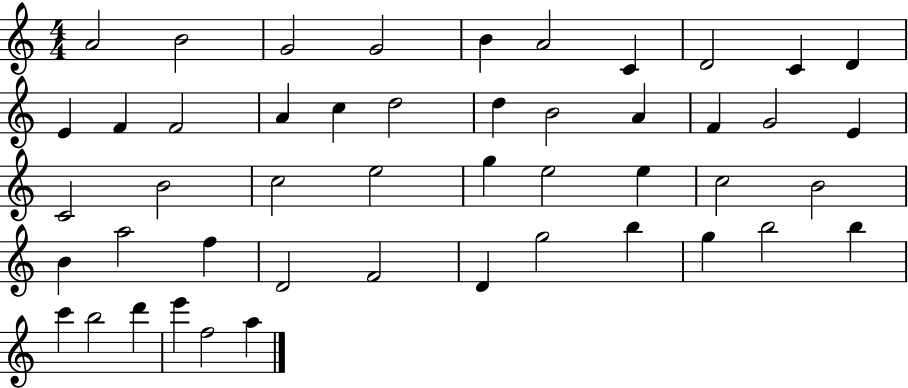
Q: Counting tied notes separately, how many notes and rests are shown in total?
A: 48